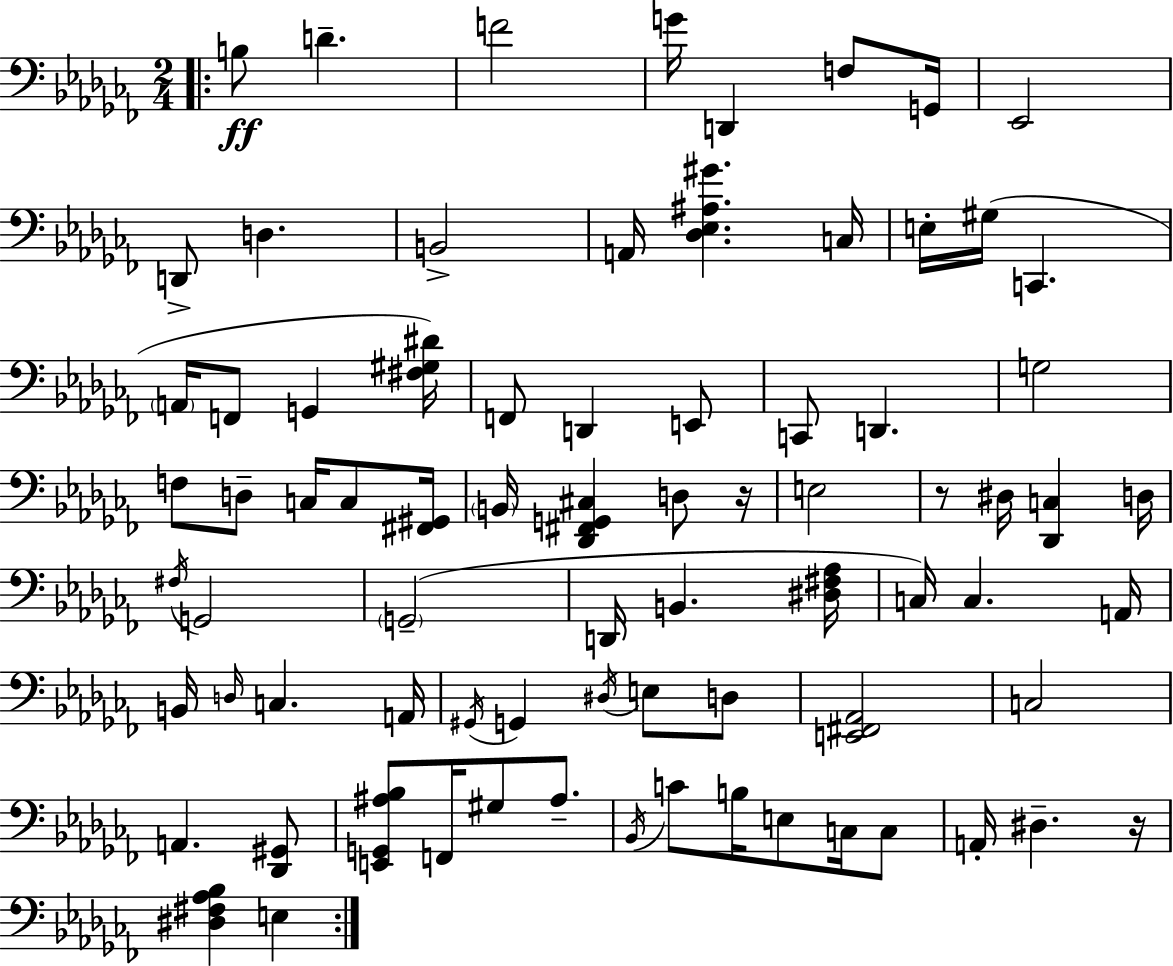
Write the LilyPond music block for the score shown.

{
  \clef bass
  \numericTimeSignature
  \time 2/4
  \key aes \minor
  \repeat volta 2 { \bar ".|:" b8\ff d'4.-- | f'2 | g'16 d,4 f8 g,16 | ees,2 | \break d,8-> d4. | b,2-> | a,16 <des ees ais gis'>4. c16 | e16-. gis16( c,4. | \break \parenthesize a,16 f,8 g,4 <fis gis dis'>16) | f,8 d,4 e,8 | c,8 d,4. | g2 | \break f8 d8-- c16 c8 <fis, gis,>16 | \parenthesize b,16 <des, fis, g, cis>4 d8 r16 | e2 | r8 dis16 <des, c>4 d16 | \break \acciaccatura { fis16 } g,2 | \parenthesize g,2--( | d,16 b,4. <dis fis aes>16 | c16) c4. a,16 | \break b,16 \grace { d16 } c4. a,16 | \acciaccatura { gis,16 } g,4 \acciaccatura { dis16 } e8 d8 | <e, fis, aes,>2 | c2 | \break a,4. <des, gis,>8 | <e, g, ais bes>8 f,16 gis8 ais8.-- | \acciaccatura { bes,16 } c'8 b16 e8 c16 c8 | a,16-. dis4.-- r16 | \break <dis fis aes bes>4 e4 | }
}